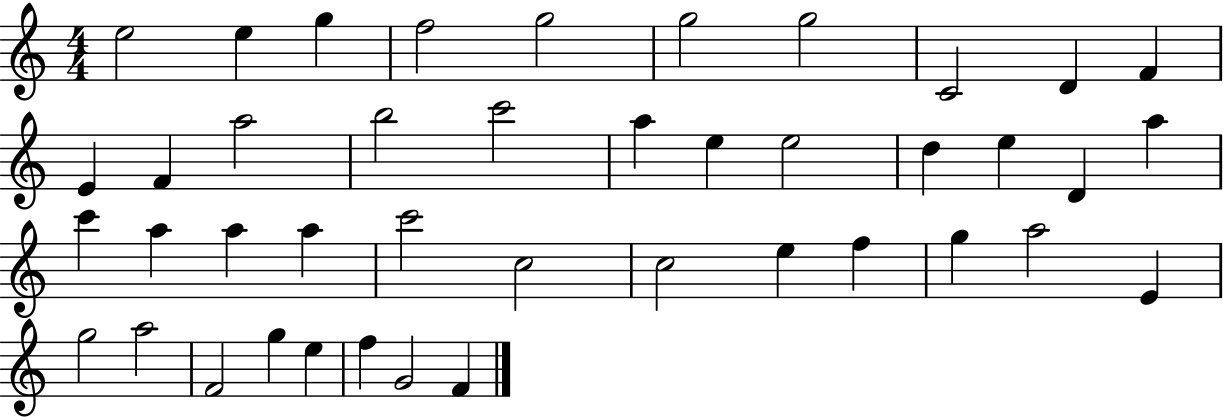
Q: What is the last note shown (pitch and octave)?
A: F4